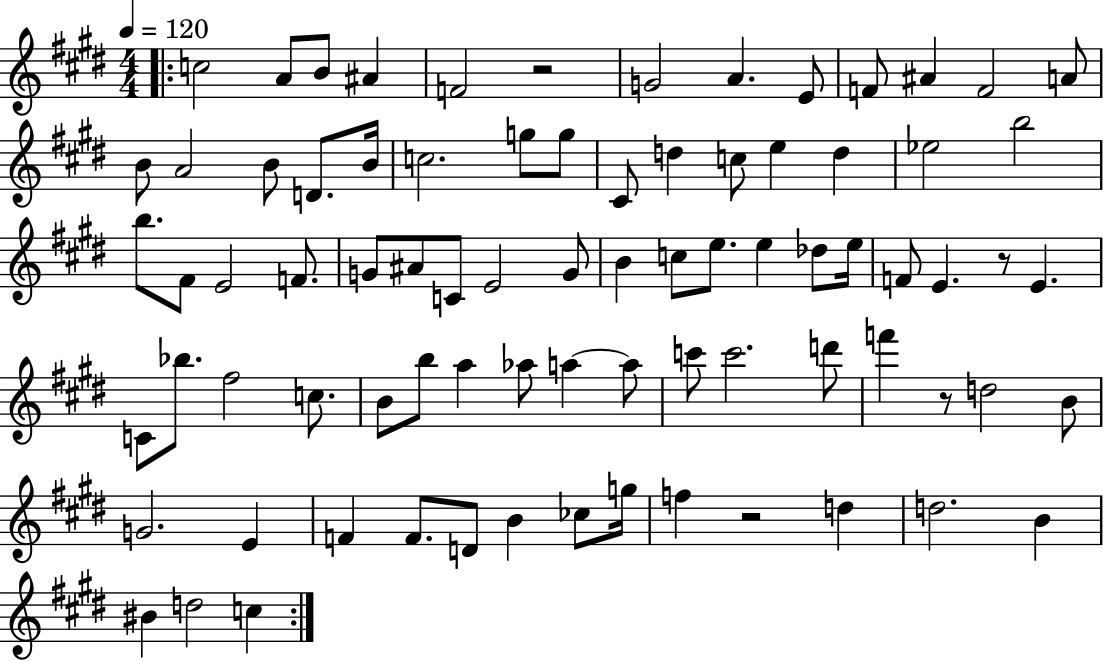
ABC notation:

X:1
T:
M:4/4
L:1/8
Q:1/4=120
K:E
|: =c4 A B ^A2 | =F4 z4 | =G4 A3 E | =F ^A2 =F4 =A |
B A4 B =D3/2 B/2 | =c6 =g =g | C =d2 =c e2 =d2 | _e4 b4 |
b3/2 F E4 =F3/2 | =G ^A =C E4 =G | B2 =c e3/2 e2 _d e/2 | =F E3 z E3 |
=C _b3/2 f4 =c3/2 | B b a2 _a =a2- =a | =c' =c'6 =d' | =f'2 z =d4 B |
=G6 E2 | =F2 =F3/2 =D B2 _c =g/2 | =f2 z4 =d2 | =d6 B2 |
^B2 =d4 =c2 :|